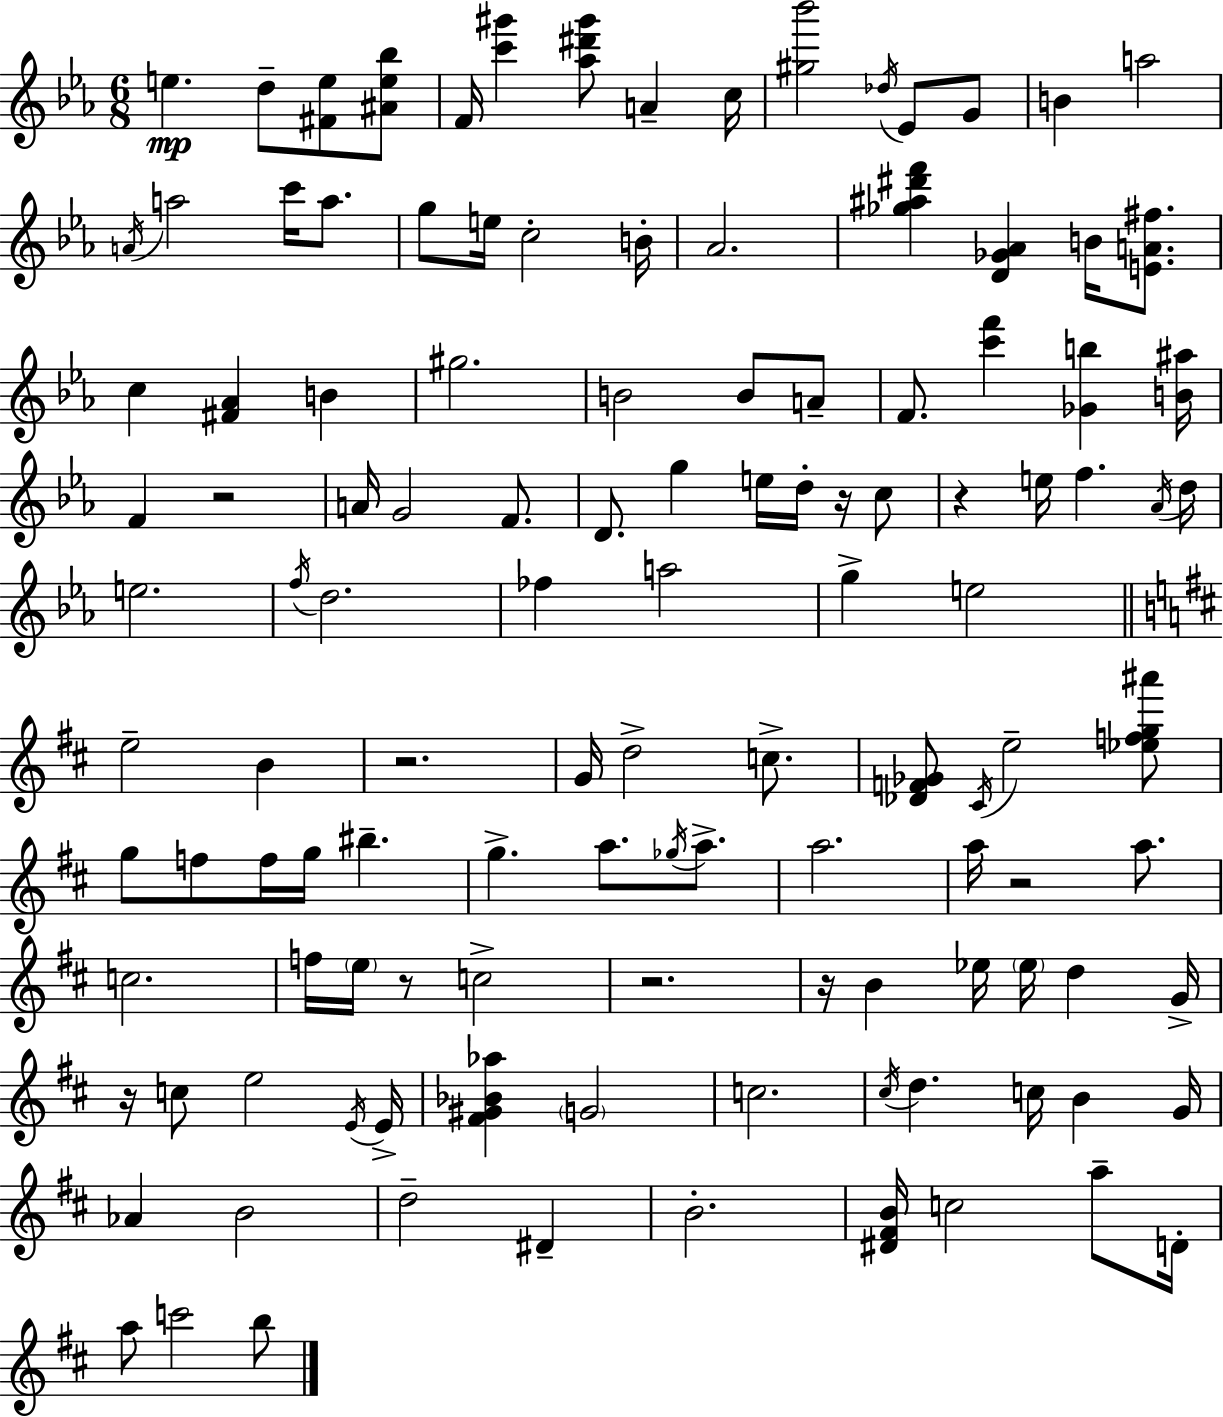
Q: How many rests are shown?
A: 9